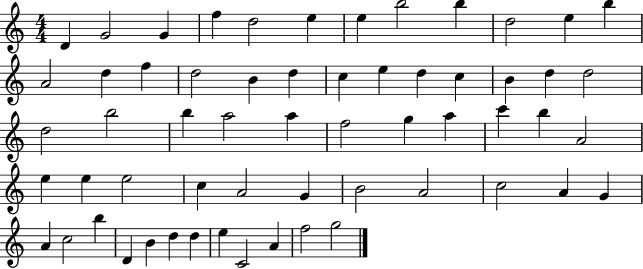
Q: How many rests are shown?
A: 0